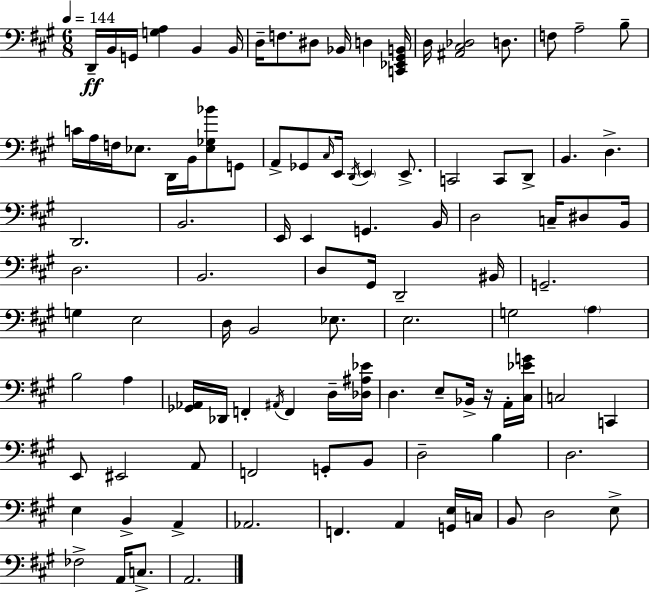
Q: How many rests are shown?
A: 1